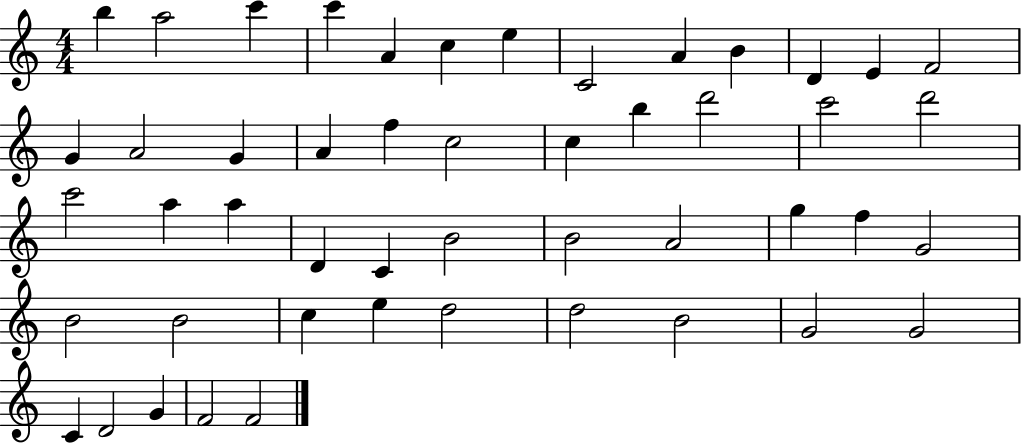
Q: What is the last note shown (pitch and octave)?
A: F4